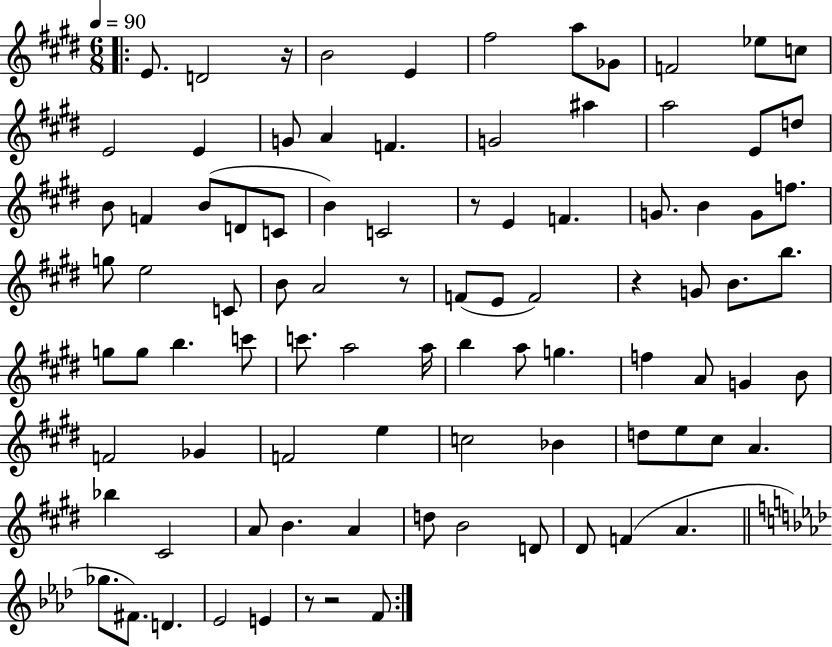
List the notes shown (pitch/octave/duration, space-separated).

E4/e. D4/h R/s B4/h E4/q F#5/h A5/e Gb4/e F4/h Eb5/e C5/e E4/h E4/q G4/e A4/q F4/q. G4/h A#5/q A5/h E4/e D5/e B4/e F4/q B4/e D4/e C4/e B4/q C4/h R/e E4/q F4/q. G4/e. B4/q G4/e F5/e. G5/e E5/h C4/e B4/e A4/h R/e F4/e E4/e F4/h R/q G4/e B4/e. B5/e. G5/e G5/e B5/q. C6/e C6/e. A5/h A5/s B5/q A5/e G5/q. F5/q A4/e G4/q B4/e F4/h Gb4/q F4/h E5/q C5/h Bb4/q D5/e E5/e C#5/e A4/q. Bb5/q C#4/h A4/e B4/q. A4/q D5/e B4/h D4/e D#4/e F4/q A4/q. Gb5/e. F#4/e. D4/q. Eb4/h E4/q R/e R/h F4/e